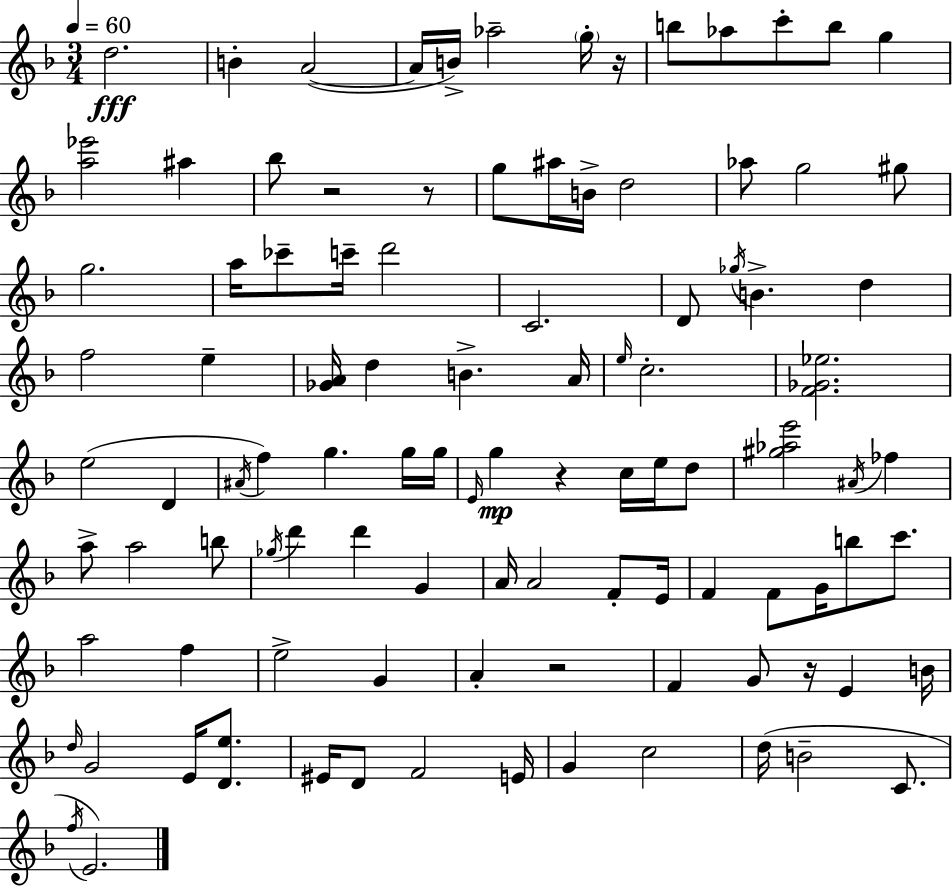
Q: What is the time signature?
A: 3/4